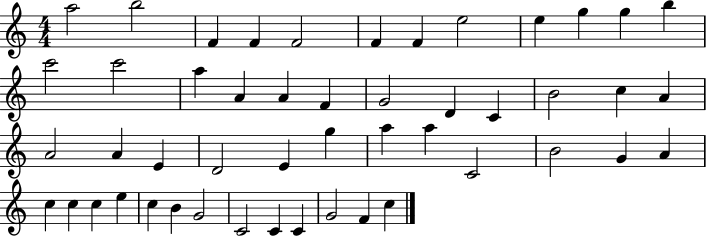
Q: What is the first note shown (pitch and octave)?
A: A5